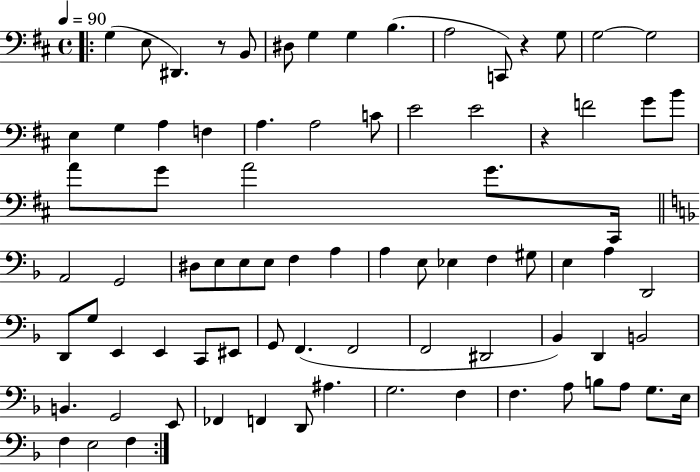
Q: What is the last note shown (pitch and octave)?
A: F3